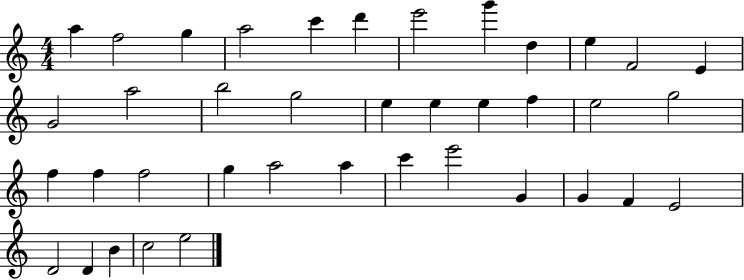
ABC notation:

X:1
T:
M:4/4
L:1/8
K:C
a2 f4 g2 | a4 c'2 d'2 | e'4 g'2 d2 | e2 F4 E2 |
G4 a4 | b4 g4 | e2 e2 e2 f2 | e4 g4 |
f2 f2 f4 | g2 a4 a2 | c'2 e'4 G2 | G2 F2 E4 |
D4 D2 B2 | c4 e4 |]